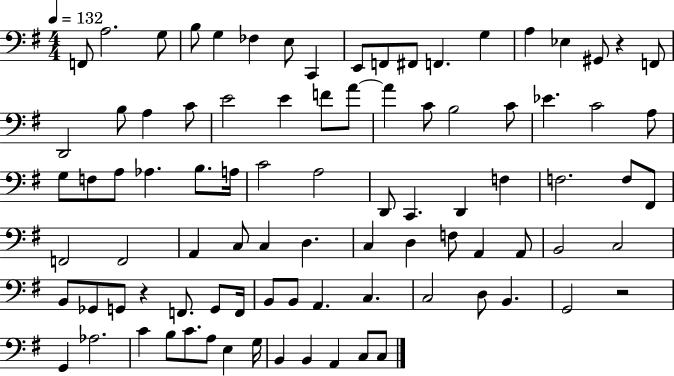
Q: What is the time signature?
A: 4/4